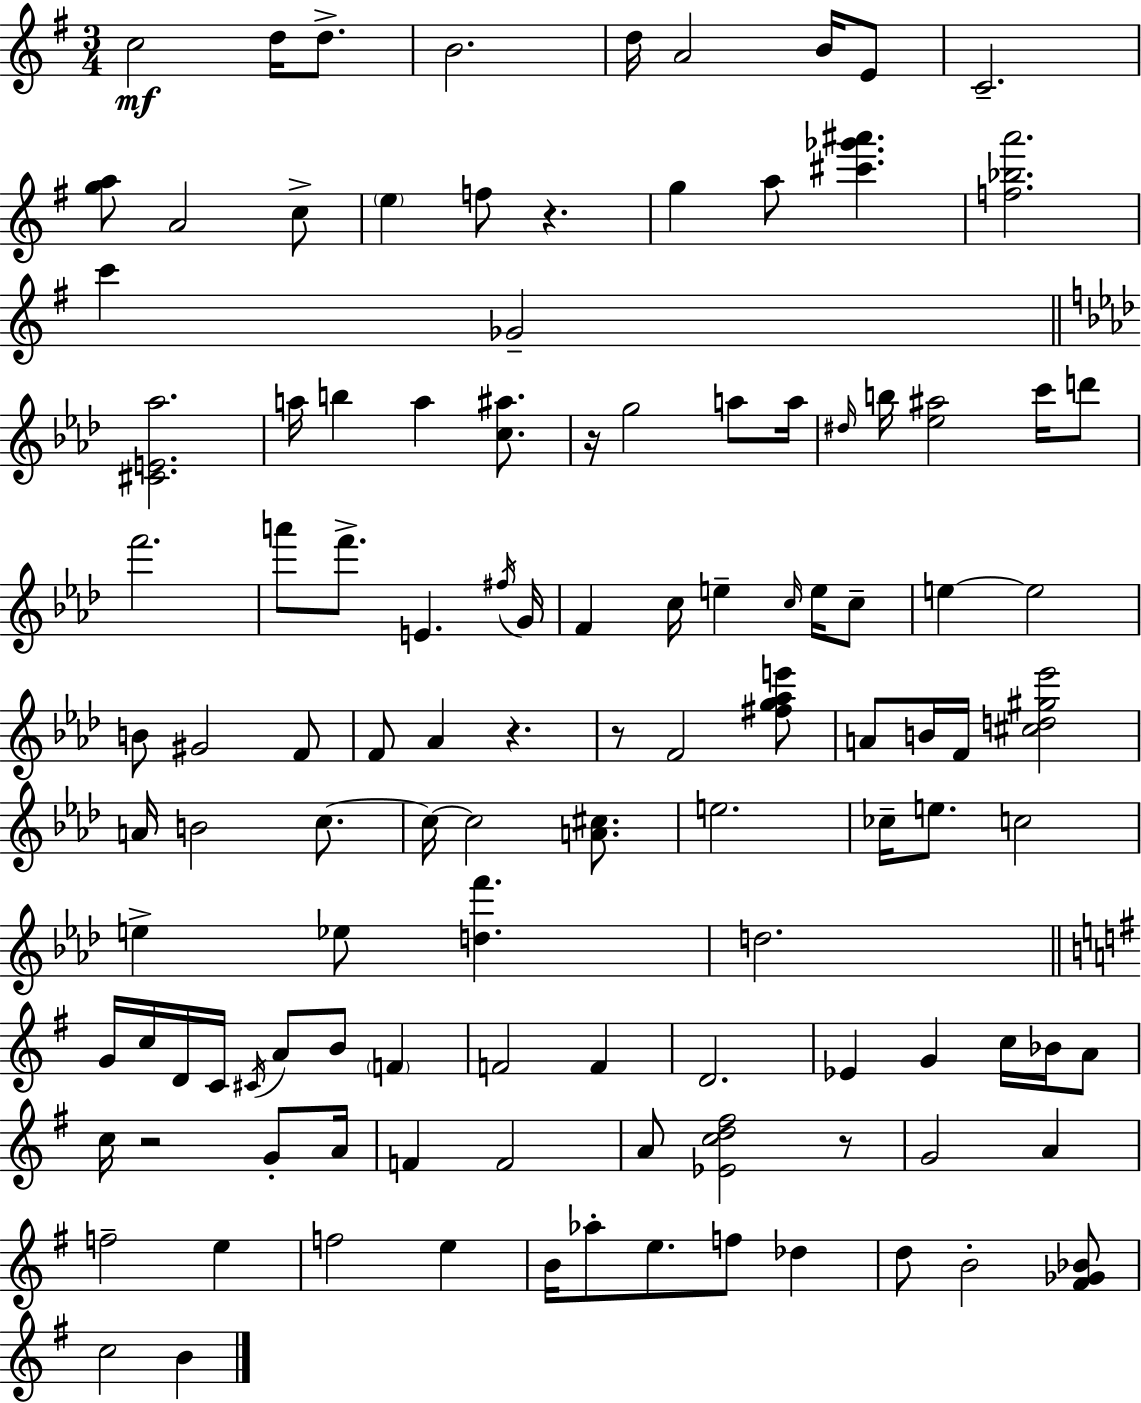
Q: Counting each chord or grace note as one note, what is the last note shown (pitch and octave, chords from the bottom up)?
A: B4